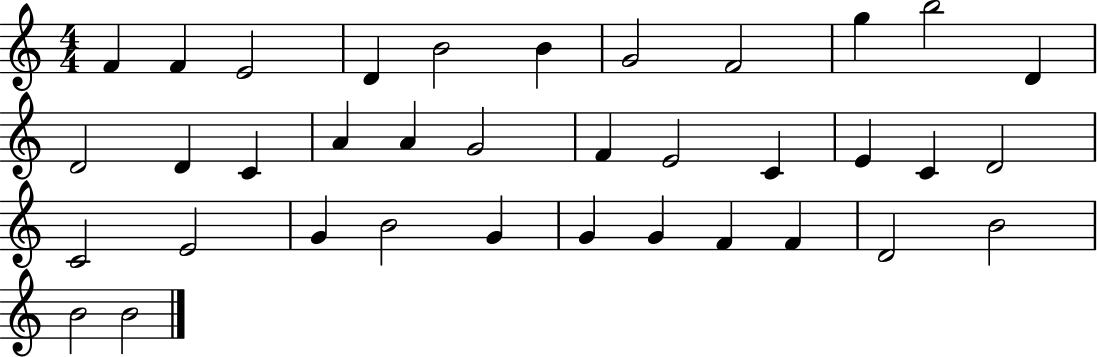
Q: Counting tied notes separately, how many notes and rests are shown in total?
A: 36